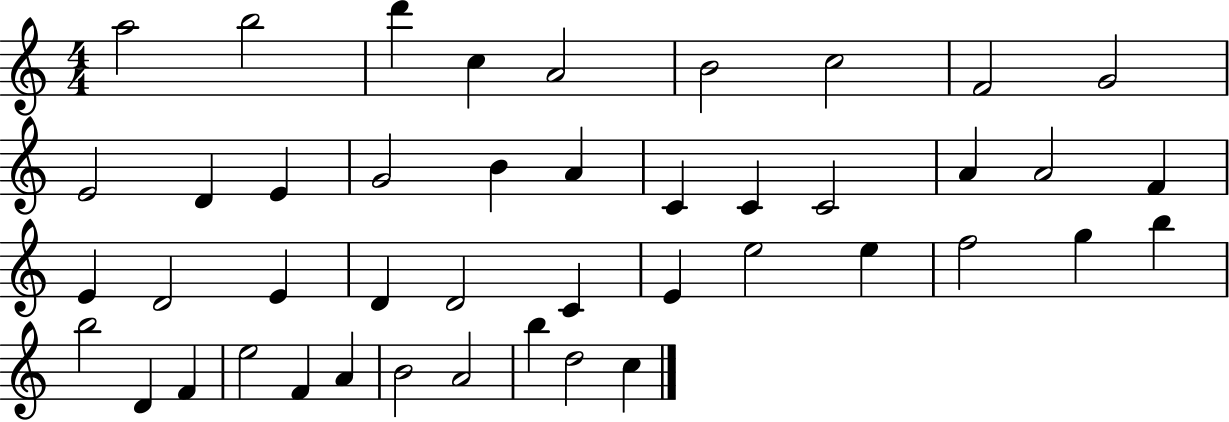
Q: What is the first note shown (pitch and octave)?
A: A5